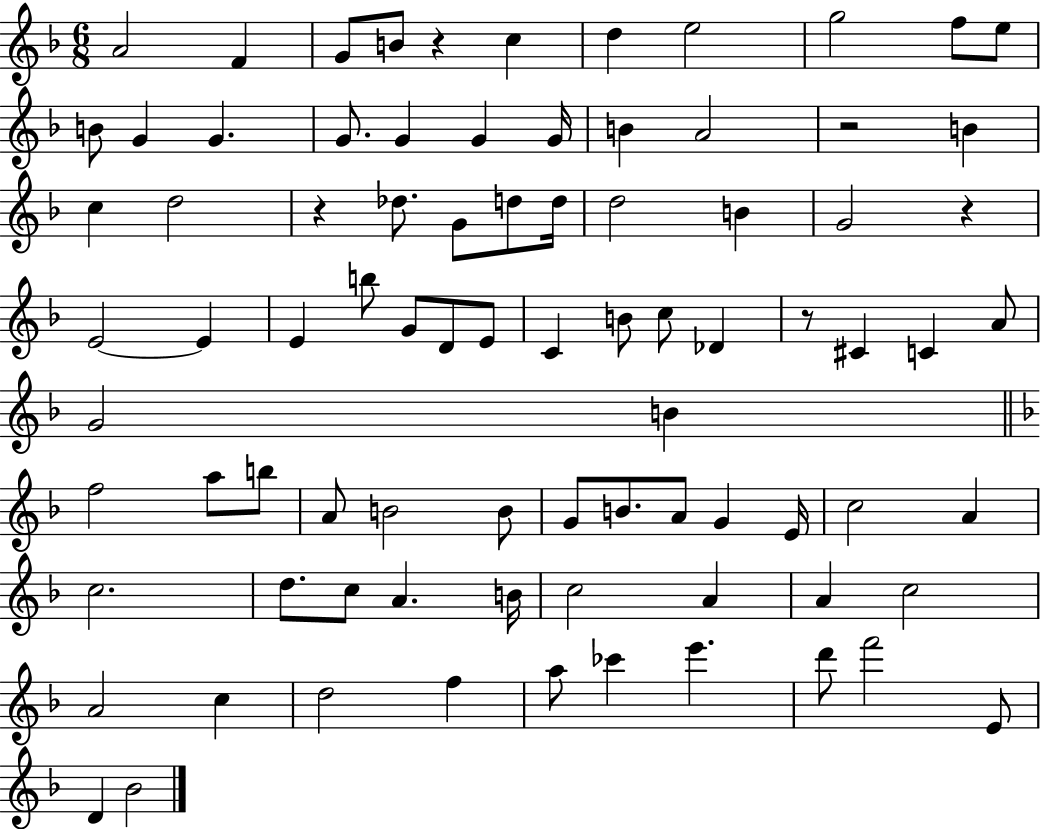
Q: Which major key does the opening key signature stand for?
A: F major